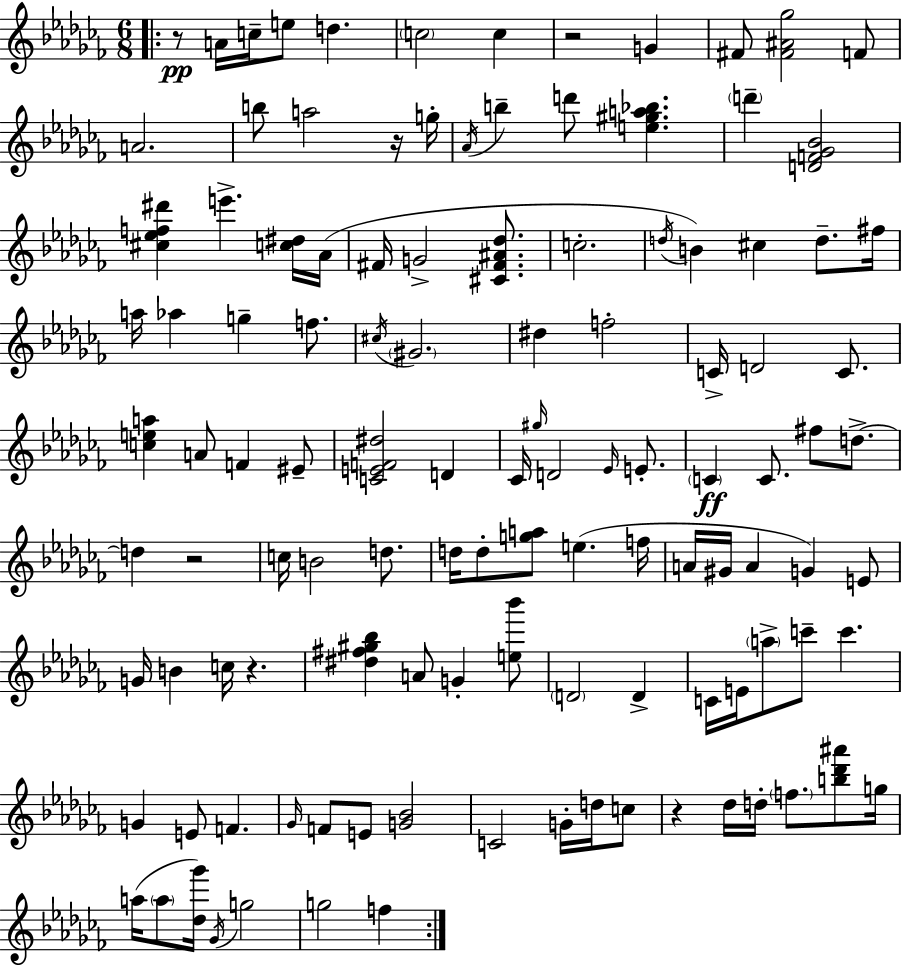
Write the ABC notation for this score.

X:1
T:
M:6/8
L:1/8
K:Abm
|: !pp!z =A/2 !tenuto!=c/2 =e =d3 | =c4 =c2 | z4 =G2 | ^F [^F^Ag]4 =F |
=A6 | =b =a4 z/2 .=g/2 | {/A/2} !tenuto!=b2 =d' [=e^g=a_b]3 | !tenuto!=d'2 [=D=FGB]4 |
[^ce=f^d']2 !accent!=e'3 [=c^d]/2 (A/2 | ^F/2 !accent!=G4 [^C^F^Ad]3/2 | .=c6 | {/=d/2} =B2) ^c2 !tenuto!=d3/2 ^f/2 |
=a/2 _a2 !tenuto!=g2 =f3/2 | {/^c/2} ^G6 | ^d2 .=f4 | !accent!=C/2 =D4 =C3/2 |
[=c=e=a]2 =A =F2 !tenuto!^E | [=C=E=F^d]4 =D2 | C/2 {^g/2} =D4 {E/2} .=E3/2 | !ff!=C2 =C3/2 ^f !accent!=d3/2- |
=d2 z4 | =c/2 =B4 =d3/2 | =d/2 .=d [=g=a] (=e3 =f/2 | =A/2 ^G/2 =A2 =G2) =E |
=G/2 =B2 =c/2 z3 | [^d^f^gb]2 =A .=G2 [=eb'] | =D4 !accent!=D2 | =C/2 =E/2 !accent!=a !tenuto!=c' =c'3 |
=G2 =E =F3 | {G/2} =F =E [=GB]4 | =C4 .=G/2 =d/2 =c | z2 d/2 .=d/2 =f3/2 [=b_d'^a'] =g/2 |
(=a/2 =a [dg']/2) {/G/2} =g4 | =g4 =f2 :|